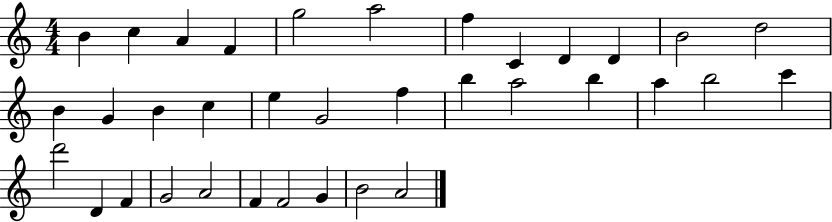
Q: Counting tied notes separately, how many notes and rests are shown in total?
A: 35